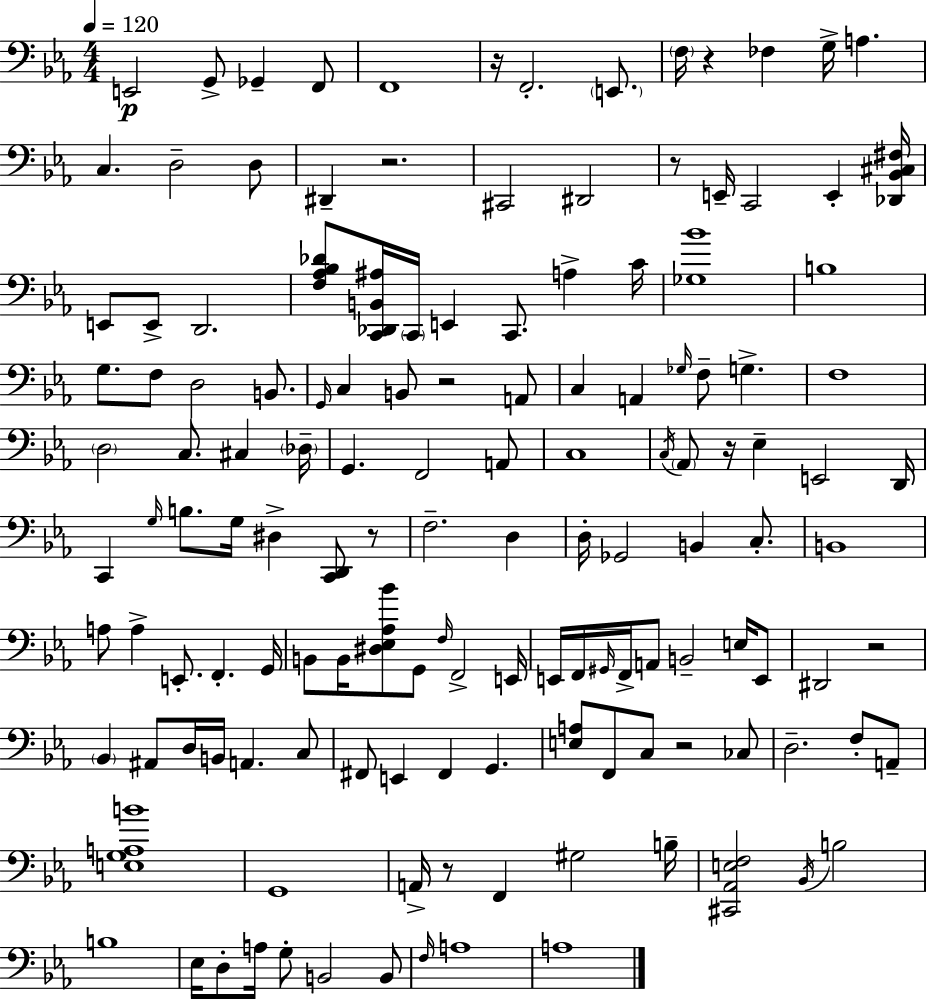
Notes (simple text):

E2/h G2/e Gb2/q F2/e F2/w R/s F2/h. E2/e. F3/s R/q Fb3/q G3/s A3/q. C3/q. D3/h D3/e D#2/q R/h. C#2/h D#2/h R/e E2/s C2/h E2/q [Db2,Bb2,C#3,F#3]/s E2/e E2/e D2/h. [F3,Ab3,Bb3,Db4]/e [C2,Db2,B2,A#3]/s C2/s E2/q C2/e. A3/q C4/s [Gb3,Bb4]/w B3/w G3/e. F3/e D3/h B2/e. {G2/s} C3/q B2/e R/h A2/e C3/q A2/q {Gb3/s} F3/e G3/q. F3/w D3/h C3/e. C#3/q Db3/s G2/q. F2/h A2/e C3/w {C3/s} Ab2/e R/s Eb3/q E2/h D2/s C2/q {G3/s} B3/e. G3/s D#3/q [C2,D2]/e R/e F3/h. D3/q D3/s Gb2/h B2/q C3/e. B2/w A3/e A3/q E2/e. F2/q. G2/s B2/e B2/s [D#3,Eb3,Ab3,Bb4]/e G2/e {F3/s} F2/h E2/s E2/s F2/s {G#2/s} F2/s A2/e B2/h E3/s E2/e D#2/h R/h Bb2/q A#2/e D3/s B2/s A2/q. C3/e F#2/e E2/q F#2/q G2/q. [E3,A3]/e F2/e C3/e R/h Cb3/e D3/h. F3/e A2/e [E3,G3,A3,B4]/w G2/w A2/s R/e F2/q G#3/h B3/s [C#2,Ab2,E3,F3]/h {Bb2/s} B3/h B3/w Eb3/s D3/e A3/s G3/e B2/h B2/e {F3/s} A3/w A3/w